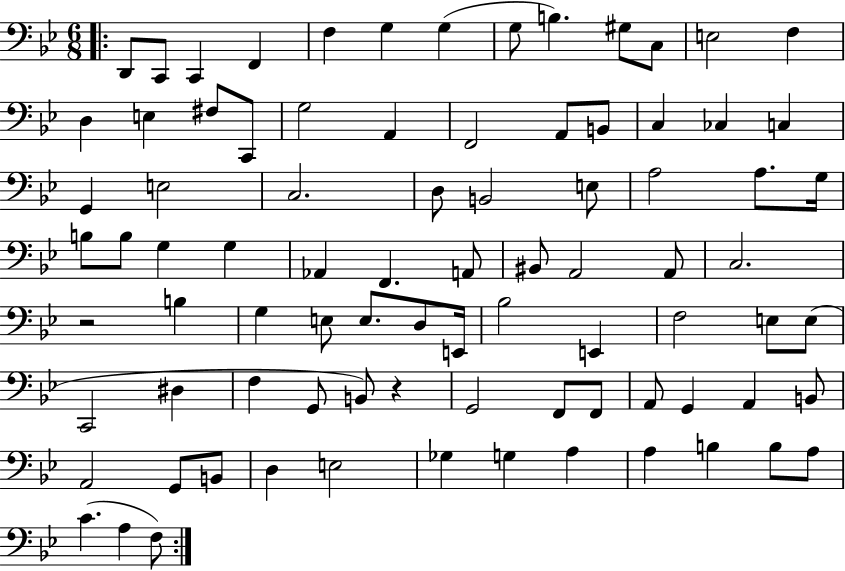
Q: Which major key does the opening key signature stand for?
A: Bb major